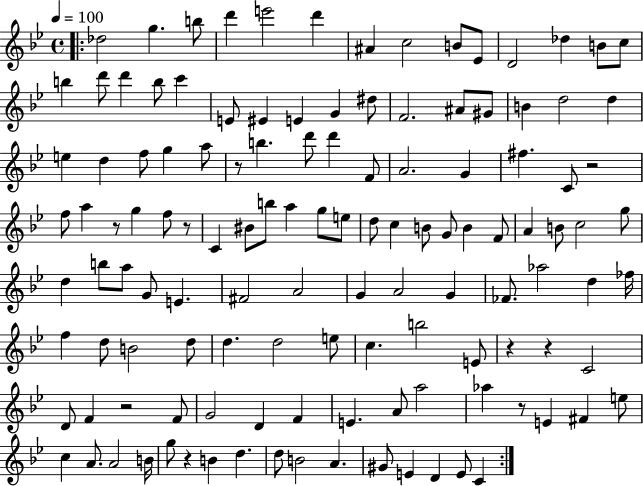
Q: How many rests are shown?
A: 9